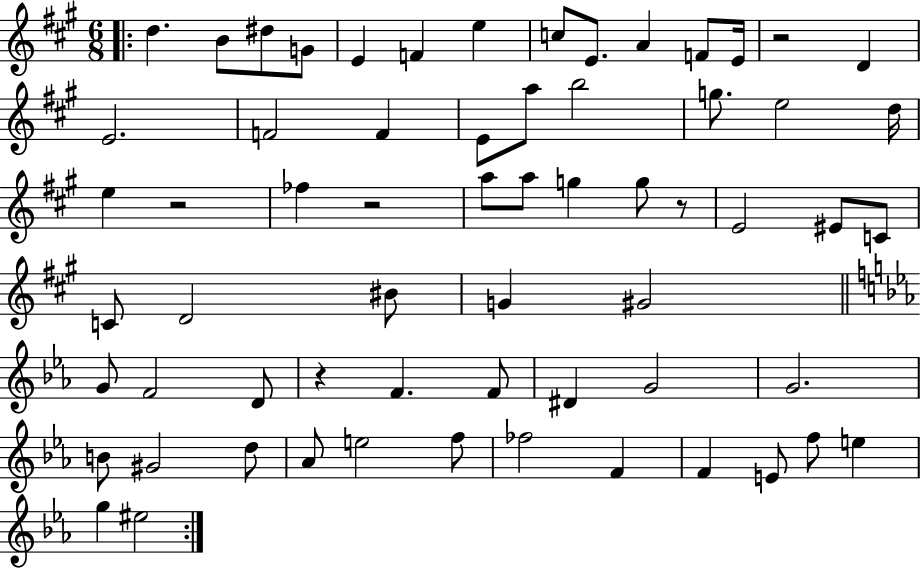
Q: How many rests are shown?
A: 5